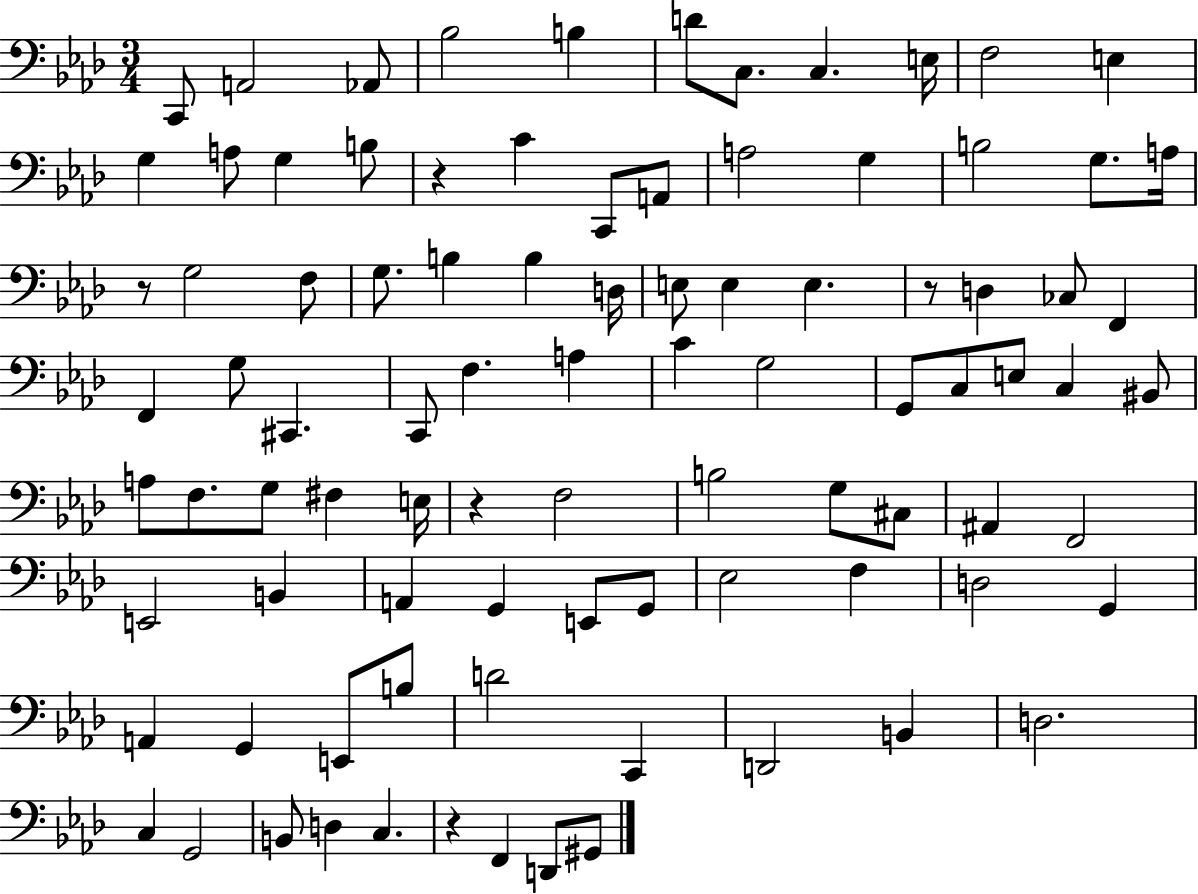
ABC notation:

X:1
T:
M:3/4
L:1/8
K:Ab clef=bass
C,, =A,,4 _A,, | B,4 =B,2 | =D C,3/2 C,3 =E,/2 | F,4 =E,2 |
G,2 =A, G,2 =B, | z2 C2 C,, =A,, | =A,4 G,2 | =B,4 G,3/2 =A,/2 |
z G,4 F, | G,3/2 =B,2 =B,2 =D,/2 | =E, =E,2 =E,3 | z =D,2 _C, F,,2 |
F,,2 G, ^C,,3 | C,, F,3 =A,2 | C2 G,4 | G,, C, =E, C,2 ^B,, |
=A, F,3/2 G, ^F,2 =E,/2 | z2 F,4 | =B,4 G, ^C, | ^A,,2 F,,4 |
=E,,4 =B,,2 | =A,,2 G,,2 =E,, G,, | E,4 F,2 | =D,4 G,,2 |
=A,,2 G,,2 =E,, =B, | =D4 C,,2 | =D,,4 =B,,2 | =D,6 |
C,2 G,,4 | =B,, =D,2 C,3 | z2 F,,2 =D,, ^G,, |]